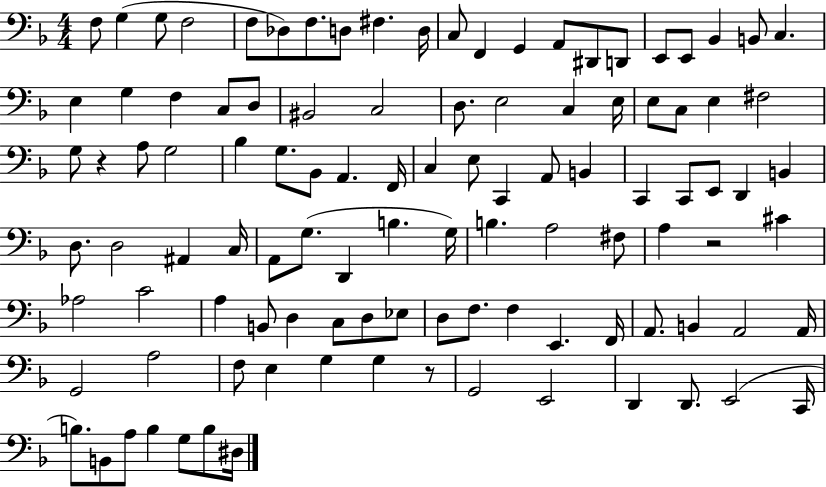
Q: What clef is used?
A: bass